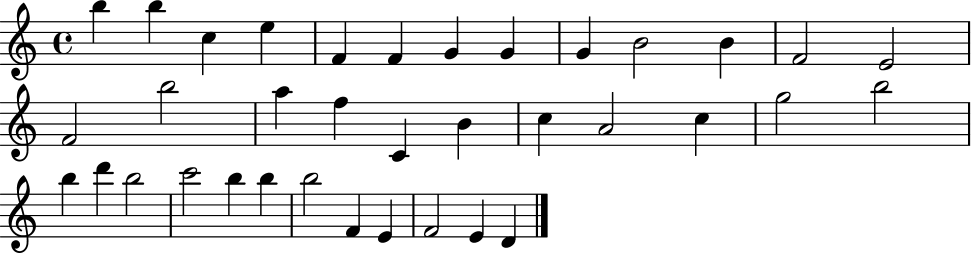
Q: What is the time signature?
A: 4/4